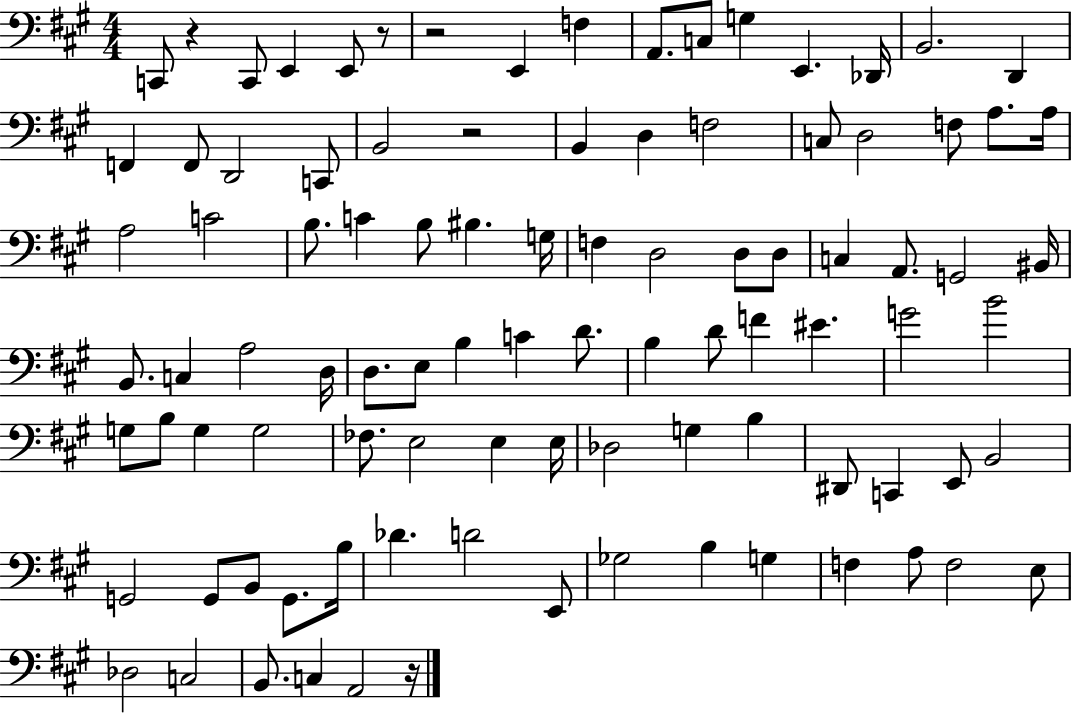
C2/e R/q C2/e E2/q E2/e R/e R/h E2/q F3/q A2/e. C3/e G3/q E2/q. Db2/s B2/h. D2/q F2/q F2/e D2/h C2/e B2/h R/h B2/q D3/q F3/h C3/e D3/h F3/e A3/e. A3/s A3/h C4/h B3/e. C4/q B3/e B#3/q. G3/s F3/q D3/h D3/e D3/e C3/q A2/e. G2/h B#2/s B2/e. C3/q A3/h D3/s D3/e. E3/e B3/q C4/q D4/e. B3/q D4/e F4/q E#4/q. G4/h B4/h G3/e B3/e G3/q G3/h Fb3/e. E3/h E3/q E3/s Db3/h G3/q B3/q D#2/e C2/q E2/e B2/h G2/h G2/e B2/e G2/e. B3/s Db4/q. D4/h E2/e Gb3/h B3/q G3/q F3/q A3/e F3/h E3/e Db3/h C3/h B2/e. C3/q A2/h R/s